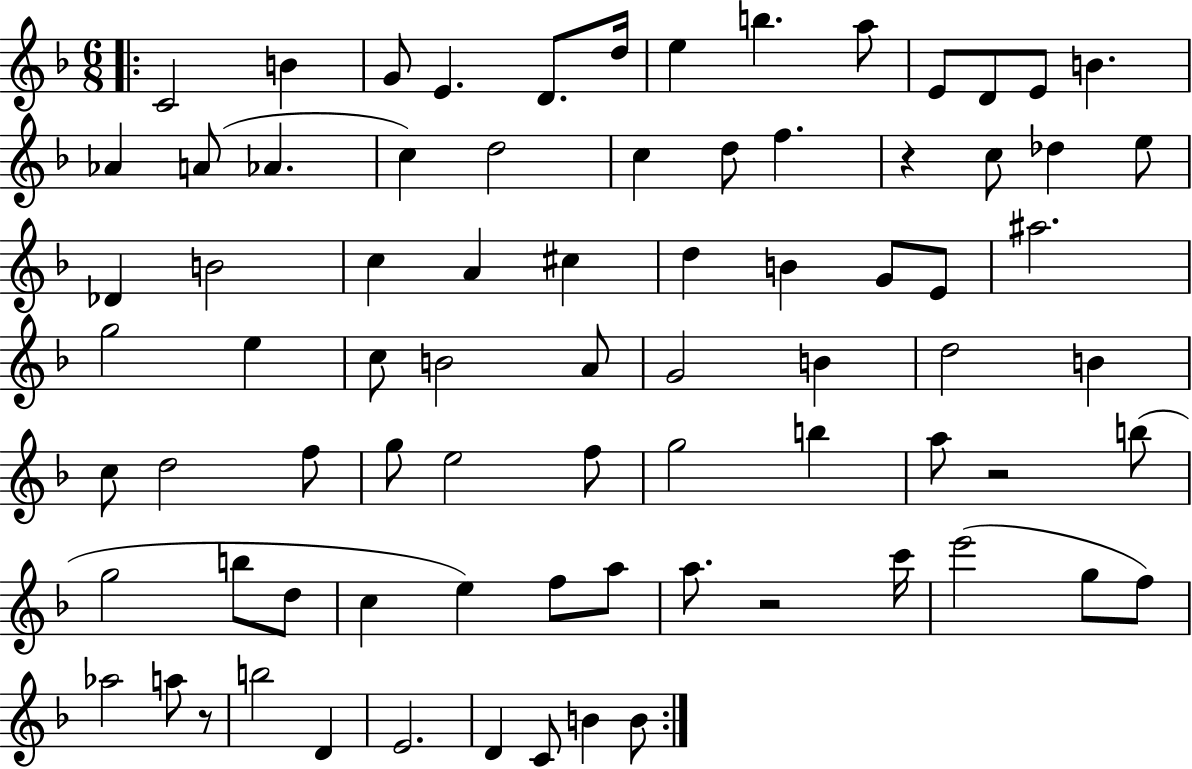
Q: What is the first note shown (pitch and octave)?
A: C4